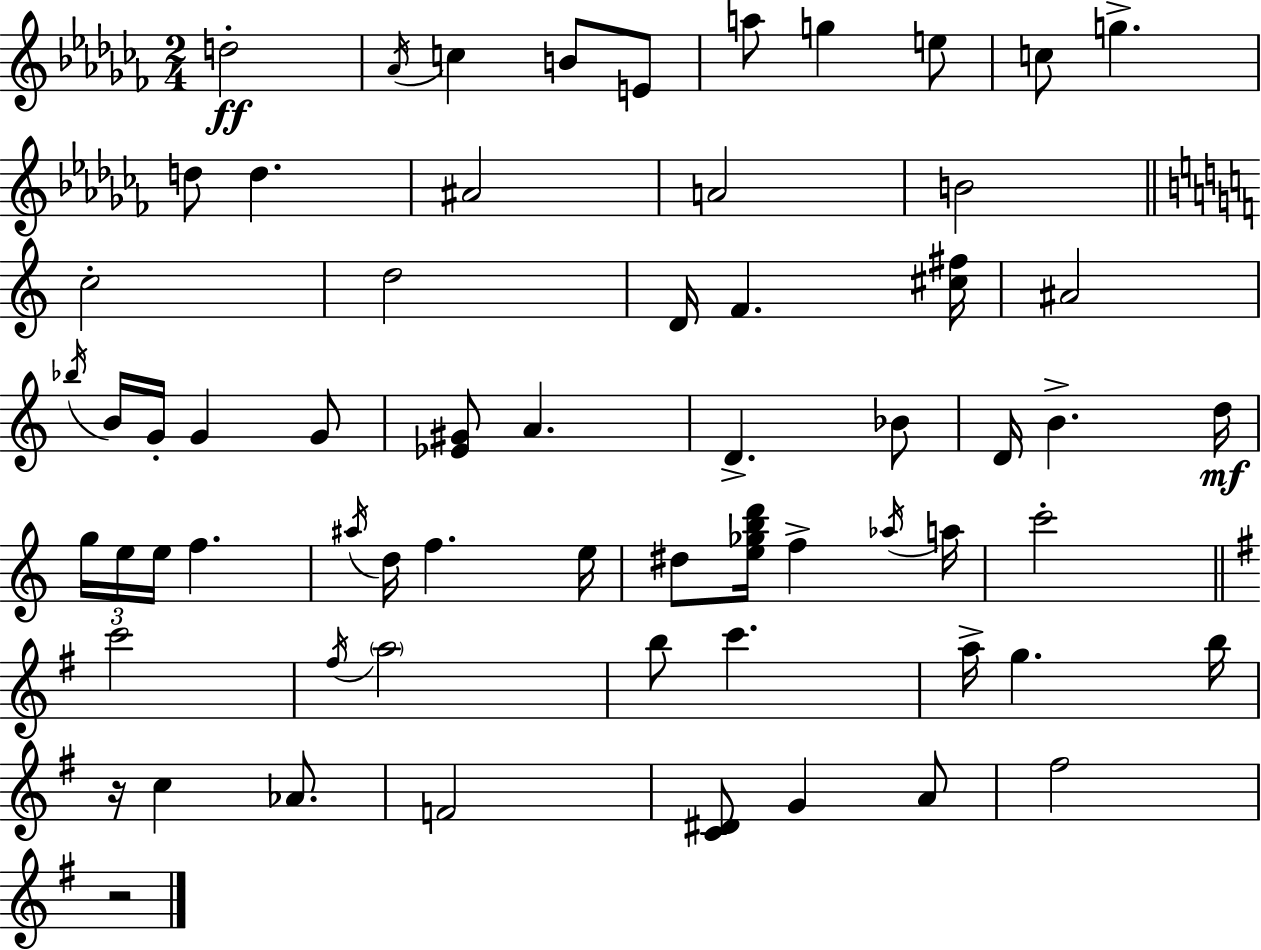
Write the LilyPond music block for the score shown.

{
  \clef treble
  \numericTimeSignature
  \time 2/4
  \key aes \minor
  d''2-.\ff | \acciaccatura { aes'16 } c''4 b'8 e'8 | a''8 g''4 e''8 | c''8 g''4.-> | \break d''8 d''4. | ais'2 | a'2 | b'2 | \break \bar "||" \break \key c \major c''2-. | d''2 | d'16 f'4. <cis'' fis''>16 | ais'2 | \break \acciaccatura { bes''16 } b'16 g'16-. g'4 g'8 | <ees' gis'>8 a'4. | d'4.-> bes'8 | d'16 b'4.-> d''16\mf | \break \tuplet 3/2 { g''16 e''16 e''16 } f''4. | \acciaccatura { ais''16 } d''16 f''4. e''16 | dis''8 <e'' ges'' b'' d'''>16 f''4-> \acciaccatura { aes''16 } a''16 | c'''2-. | \break \bar "||" \break \key e \minor c'''2 | \acciaccatura { fis''16 } \parenthesize a''2 | b''8 c'''4. | a''16-> g''4. b''16 | \break r16 c''4 aes'8. | f'2 | <c' dis'>8 g'4 a'8 | fis''2 | \break r2 | \bar "|."
}